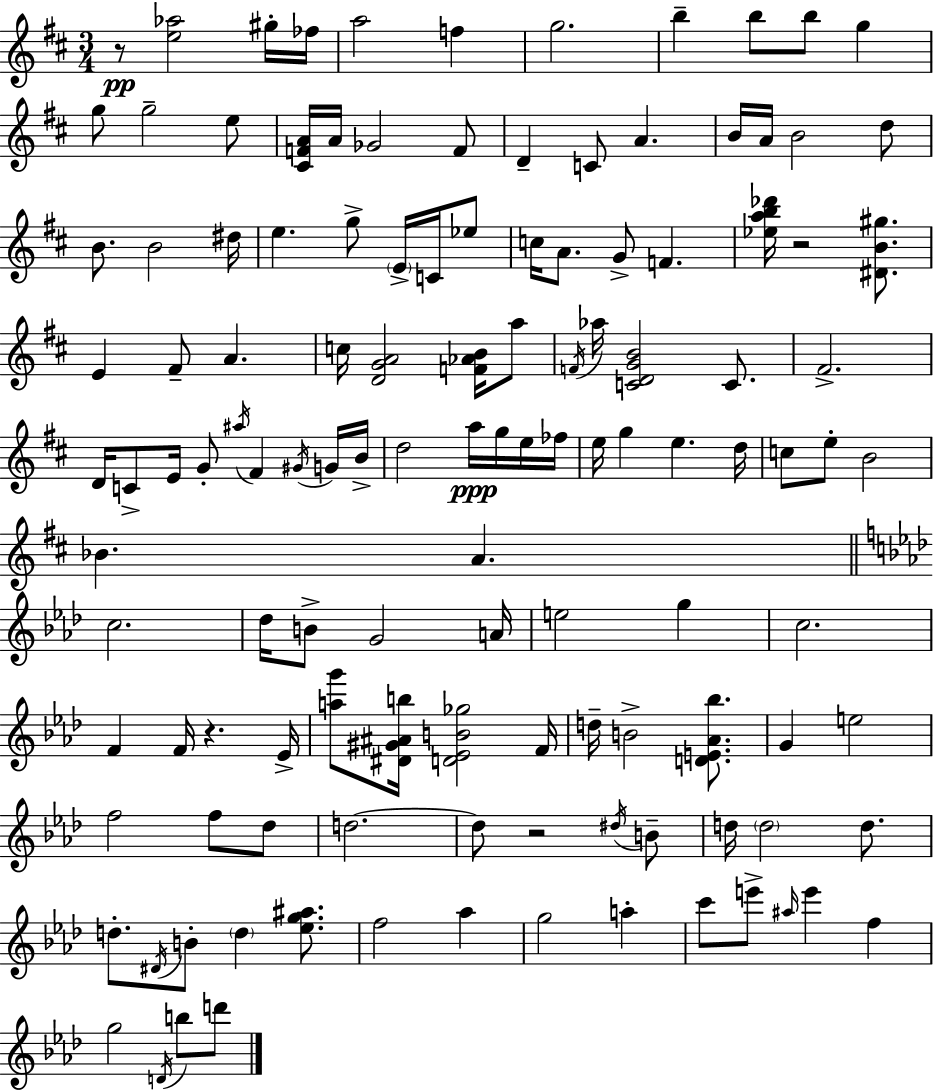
R/e [E5,Ab5]/h G#5/s Fb5/s A5/h F5/q G5/h. B5/q B5/e B5/e G5/q G5/e G5/h E5/e [C#4,F4,A4]/s A4/s Gb4/h F4/e D4/q C4/e A4/q. B4/s A4/s B4/h D5/e B4/e. B4/h D#5/s E5/q. G5/e E4/s C4/s Eb5/e C5/s A4/e. G4/e F4/q. [Eb5,A5,B5,Db6]/s R/h [D#4,B4,G#5]/e. E4/q F#4/e A4/q. C5/s [D4,G4,A4]/h [F4,Ab4,B4]/s A5/e {F4/s} Ab5/s [C4,D4,G4,B4]/h C4/e. F#4/h. D4/s C4/e E4/s G4/e {A#5/s} F#4/q {G#4/s} G4/s B4/s D5/h A5/s G5/s E5/s Fb5/s E5/s G5/q E5/q. D5/s C5/e E5/e B4/h Bb4/q. A4/q. C5/h. Db5/s B4/e G4/h A4/s E5/h G5/q C5/h. F4/q F4/s R/q. Eb4/s [A5,G6]/e [D#4,G#4,A#4,B5]/s [D4,Eb4,B4,Gb5]/h F4/s D5/s B4/h [D4,E4,Ab4,Bb5]/e. G4/q E5/h F5/h F5/e Db5/e D5/h. D5/e R/h {D#5/s} B4/e D5/s D5/h D5/e. D5/e. {D#4/s} B4/e D5/q [Eb5,G5,A#5]/e. F5/h Ab5/q G5/h A5/q C6/e E6/e {A#5/s} E6/q F5/q G5/h {D4/s} B5/e D6/e